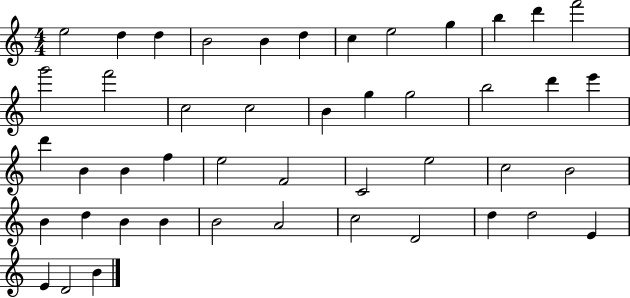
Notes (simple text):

E5/h D5/q D5/q B4/h B4/q D5/q C5/q E5/h G5/q B5/q D6/q F6/h G6/h F6/h C5/h C5/h B4/q G5/q G5/h B5/h D6/q E6/q D6/q B4/q B4/q F5/q E5/h F4/h C4/h E5/h C5/h B4/h B4/q D5/q B4/q B4/q B4/h A4/h C5/h D4/h D5/q D5/h E4/q E4/q D4/h B4/q